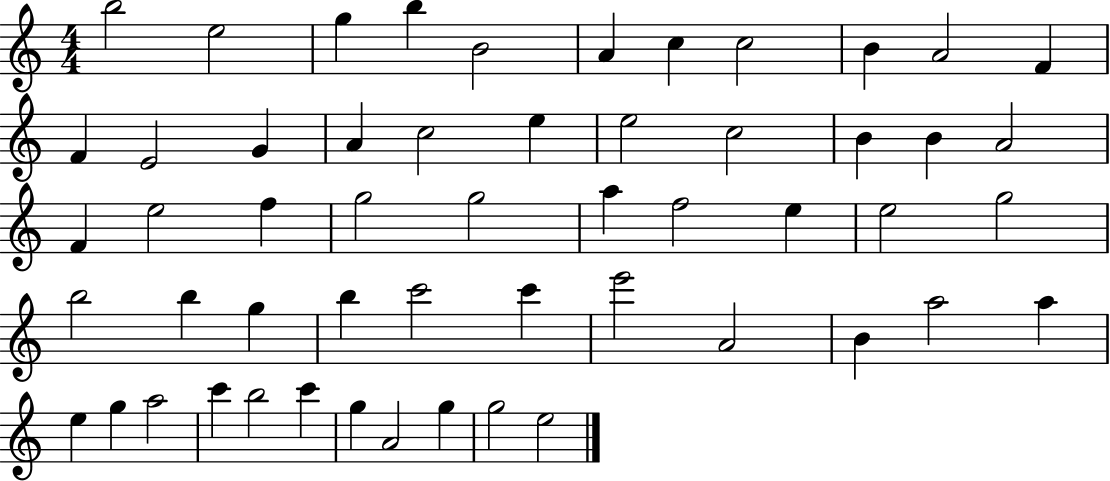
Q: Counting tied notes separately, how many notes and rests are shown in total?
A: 54